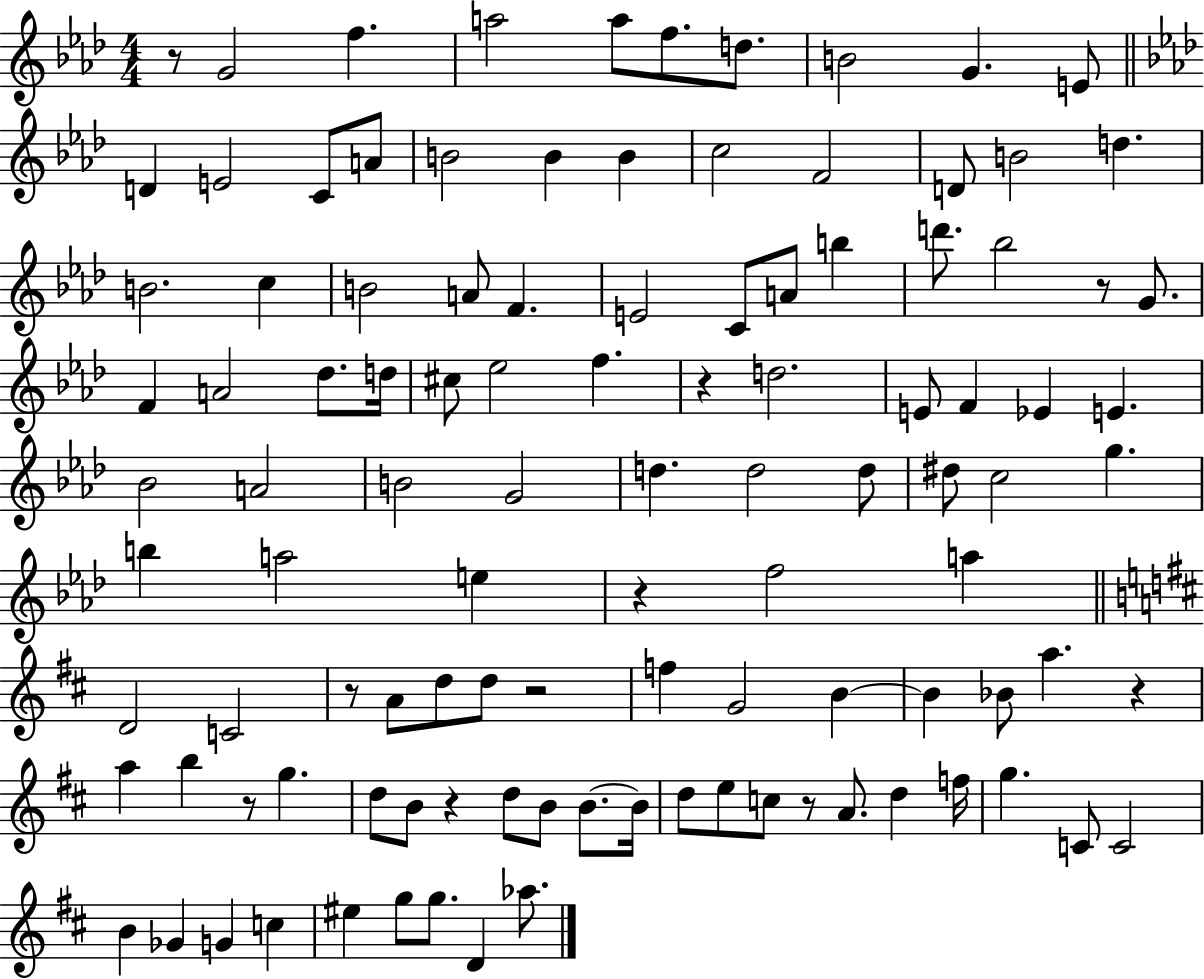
X:1
T:
M:4/4
L:1/8
K:Ab
z G4 f3 | =a4 =a f3/2 =d3/2 | =B4 G3 =E ||
K:Ab
=D2 =E4 C =A | =B4 =B2 =B2 | c4 F4 | =D =B4 =d3 |
=B6 c2 | =B4 =A F3 | =E4 C =A =b2 | =d'3/2 b4 z G3/2 |
F2 =A4 d3/2 =d/2 | ^c e4 f3 | z2 =d6 | =E F2 _E2 =E3 |
B4 =A4 | =B4 G4 | =d3 =d4 =d | ^d c4 g3 |
=b2 =a4 =e2 | z2 f4 =a2 ||
K:D
D4 =C4 | z A d d z4 | =f2 G4 B2- | B2 _B a3 z2 |
a2 b2 z g3 | d B z2 d B B3/2- B/2 | d e =c z A3/2 d2 =f/2 | g3 =C =C4 |
B2 _G2 =G2 =c2 | ^e2 g g3/2 D2 _a3/2 |]